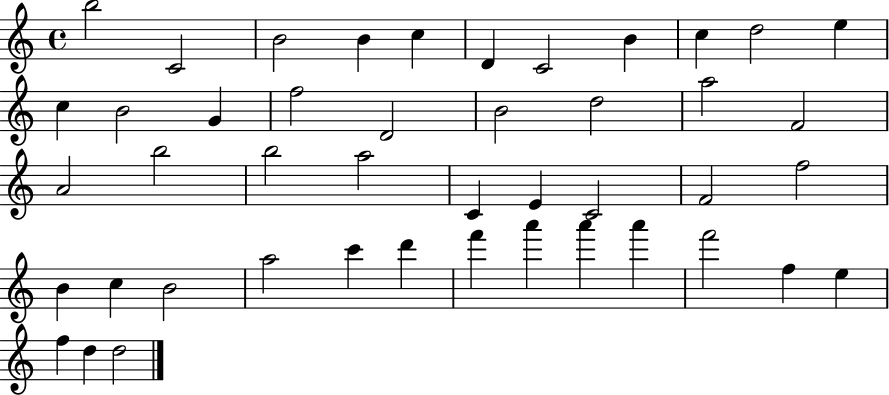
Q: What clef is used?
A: treble